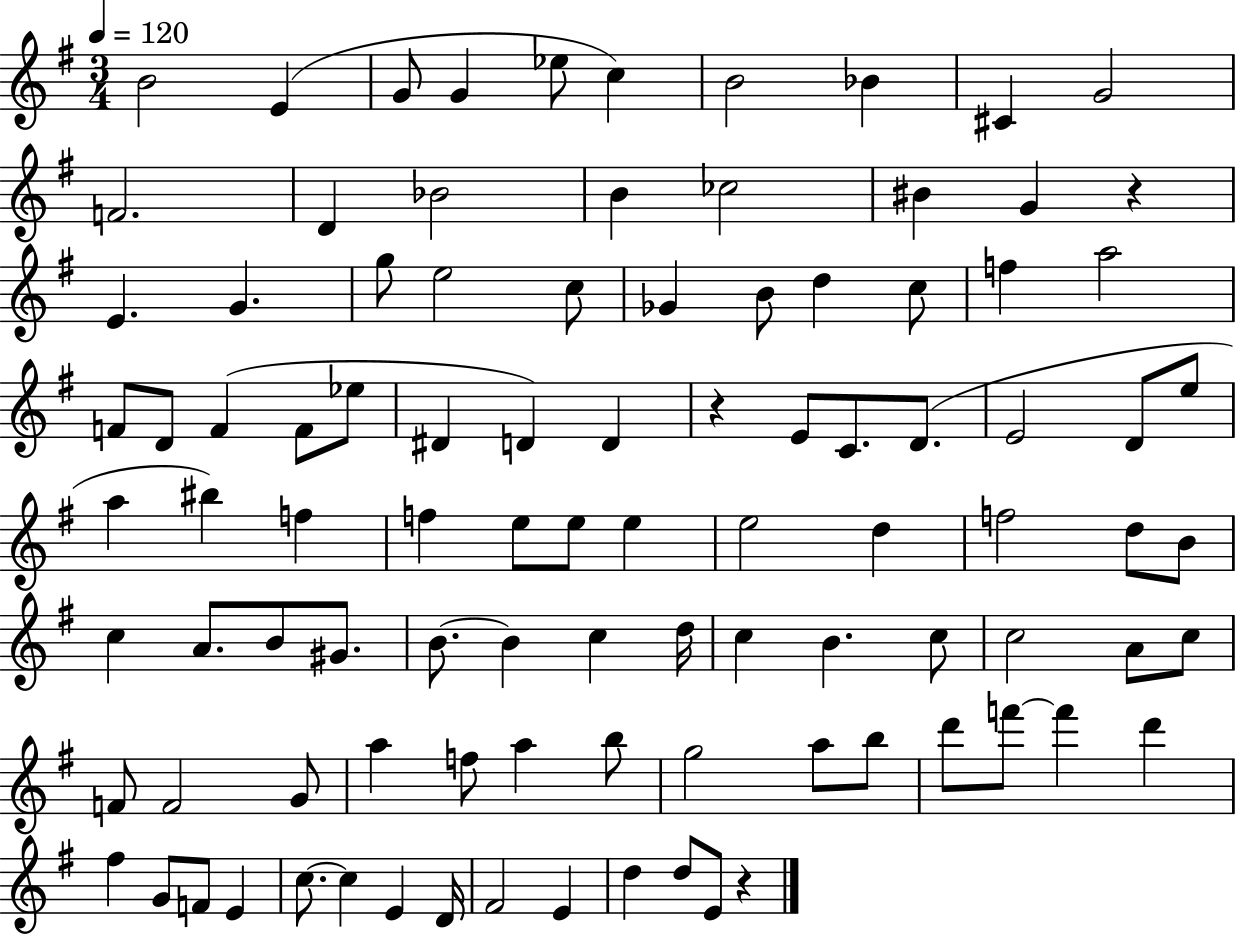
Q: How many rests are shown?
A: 3